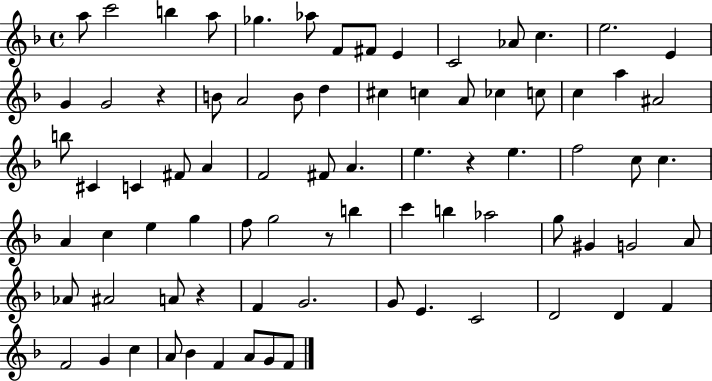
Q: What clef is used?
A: treble